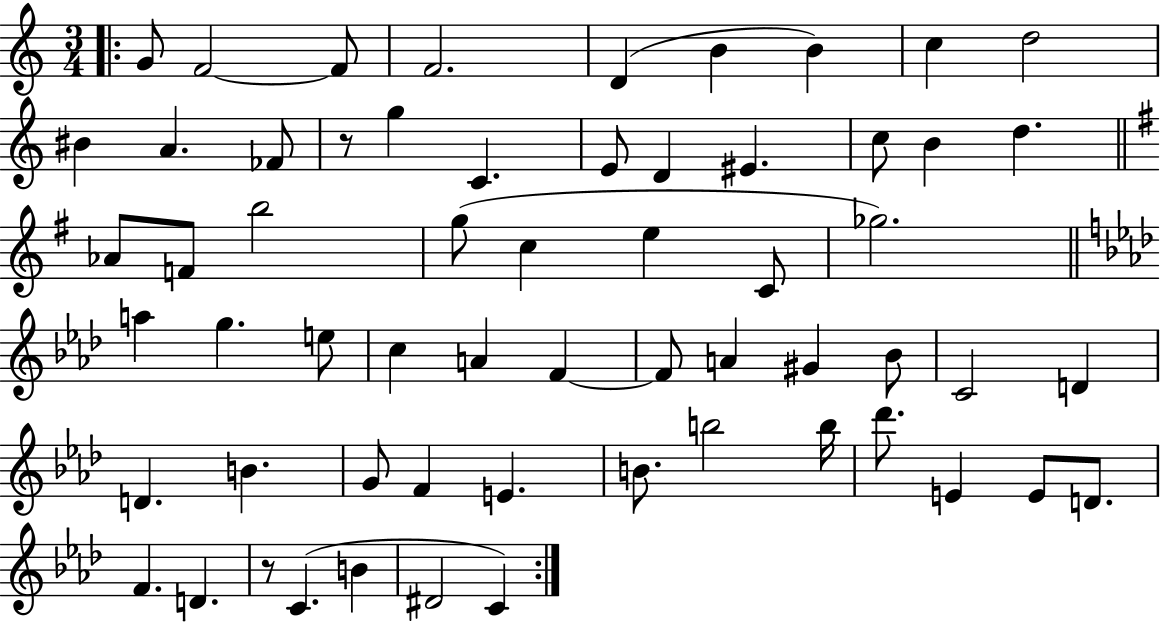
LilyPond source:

{
  \clef treble
  \numericTimeSignature
  \time 3/4
  \key c \major
  \repeat volta 2 { \bar ".|:" g'8 f'2~ f'8 | f'2. | d'4( b'4 b'4) | c''4 d''2 | \break bis'4 a'4. fes'8 | r8 g''4 c'4. | e'8 d'4 eis'4. | c''8 b'4 d''4. | \break \bar "||" \break \key e \minor aes'8 f'8 b''2 | g''8( c''4 e''4 c'8 | ges''2.) | \bar "||" \break \key aes \major a''4 g''4. e''8 | c''4 a'4 f'4~ | f'8 a'4 gis'4 bes'8 | c'2 d'4 | \break d'4. b'4. | g'8 f'4 e'4. | b'8. b''2 b''16 | des'''8. e'4 e'8 d'8. | \break f'4. d'4. | r8 c'4.( b'4 | dis'2 c'4) | }
}